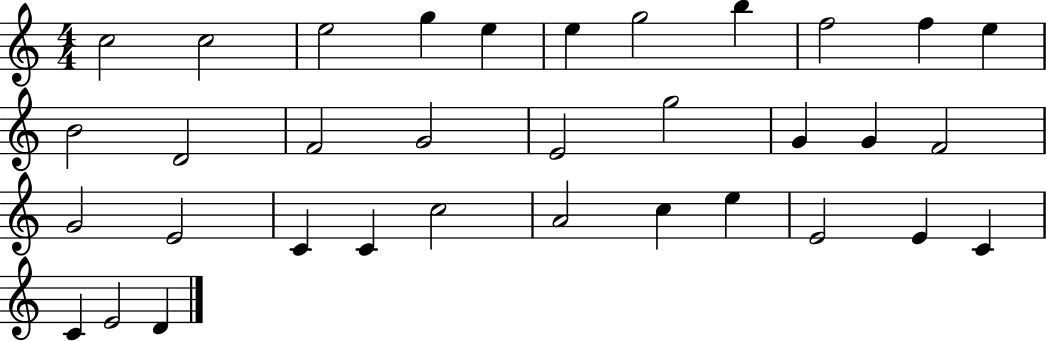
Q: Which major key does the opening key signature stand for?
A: C major